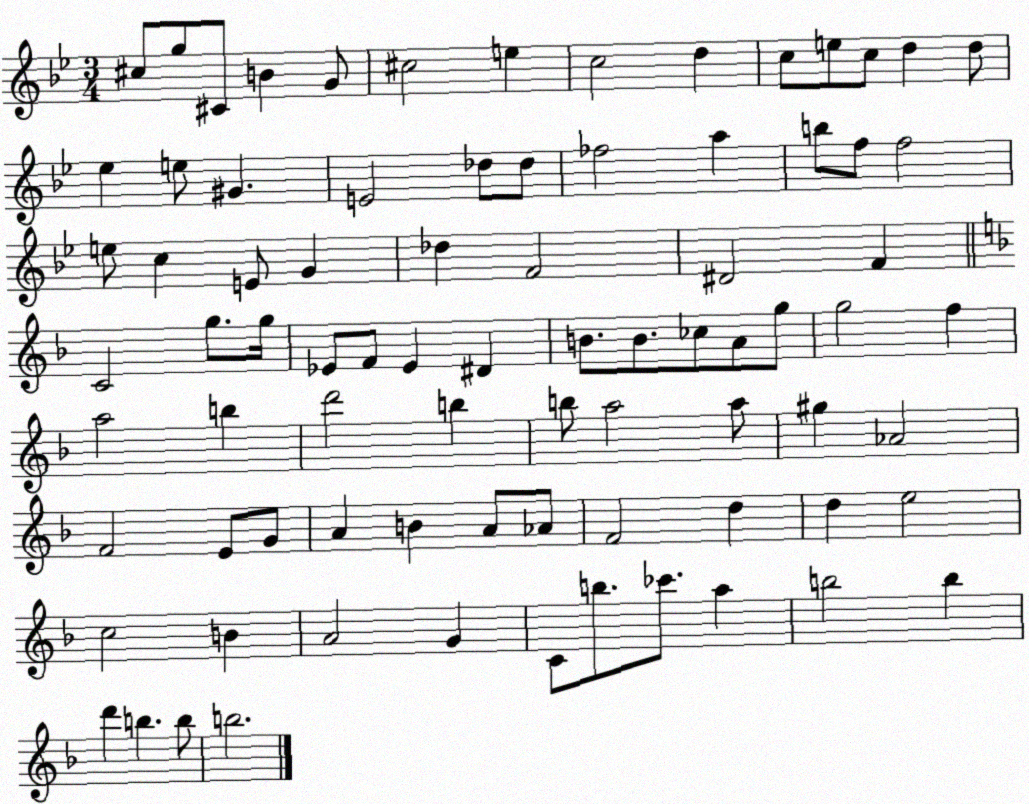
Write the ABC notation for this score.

X:1
T:
M:3/4
L:1/8
K:Bb
^c g ^C =B2 G | ^c4 =e2 | c4 d2 | c =e c d2 d |
e2 =e ^G3 | =E4 _d _d | _f4 a2 | =b f f4 |
=e c2 =E G2 | _d2 F4 | ^D4 F2 ||
K:F
C4 g3/2 g/2 | _E F _E2 ^D2 | =B3/2 =B3/2 _c A g | g4 f2 |
a4 =b2 | d'4 =b2 | =b a4 a | ^g2 _A4 |
F4 E G | A2 =B2 A _A | F4 d2 | d2 e4 |
c4 =B2 | A4 G2 | C =b3/2 _c'3/2 a2 | =b4 =b2 |
d'2 =b3 =b | =b6 |]